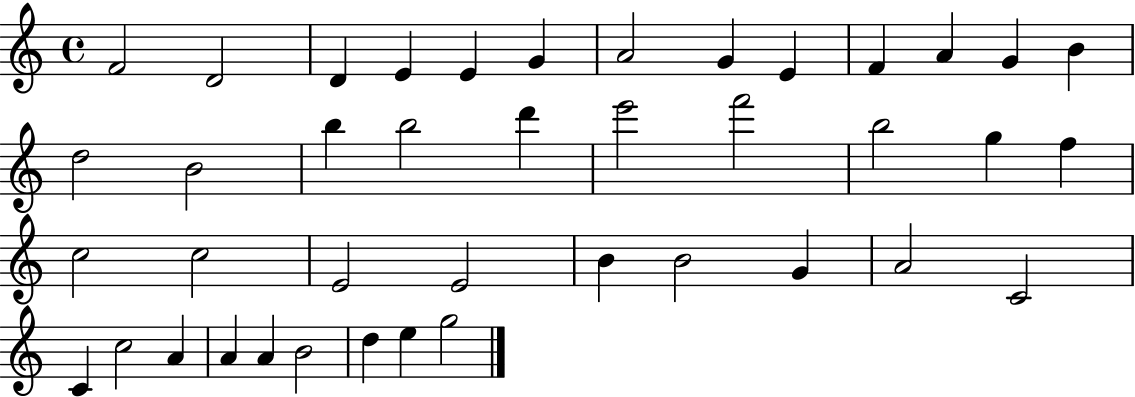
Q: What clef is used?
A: treble